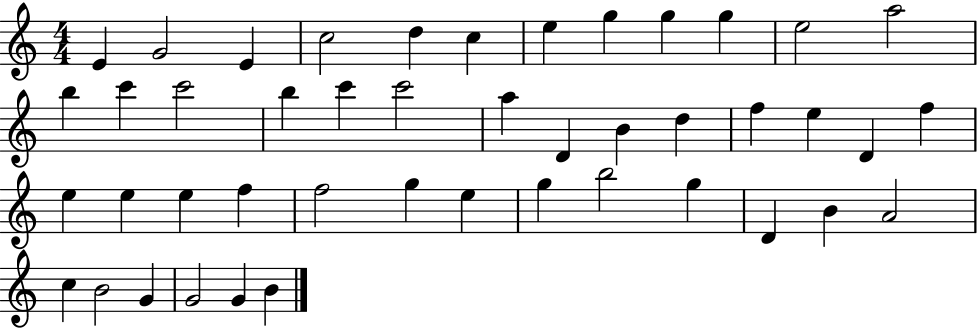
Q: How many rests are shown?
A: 0